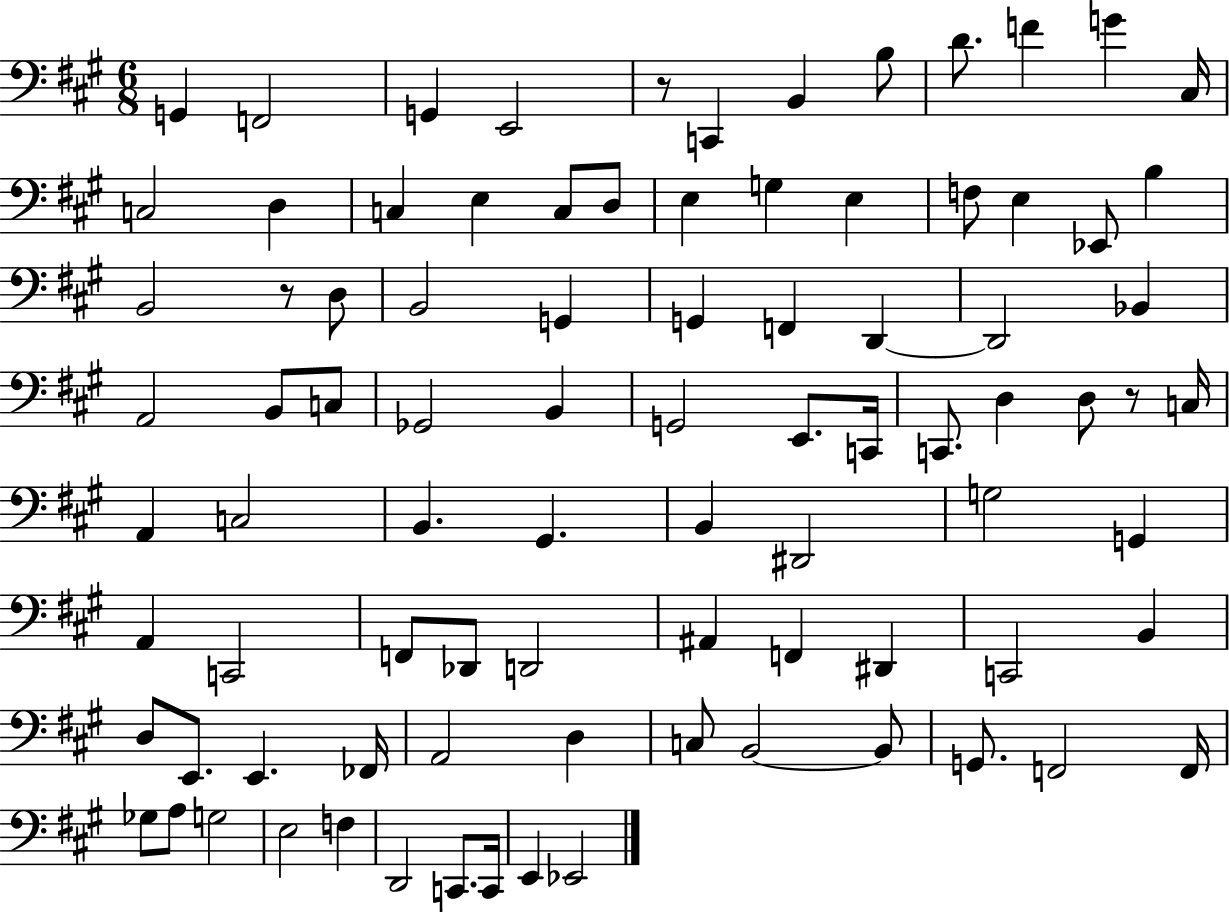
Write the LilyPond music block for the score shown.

{
  \clef bass
  \numericTimeSignature
  \time 6/8
  \key a \major
  g,4 f,2 | g,4 e,2 | r8 c,4 b,4 b8 | d'8. f'4 g'4 cis16 | \break c2 d4 | c4 e4 c8 d8 | e4 g4 e4 | f8 e4 ees,8 b4 | \break b,2 r8 d8 | b,2 g,4 | g,4 f,4 d,4~ | d,2 bes,4 | \break a,2 b,8 c8 | ges,2 b,4 | g,2 e,8. c,16 | c,8. d4 d8 r8 c16 | \break a,4 c2 | b,4. gis,4. | b,4 dis,2 | g2 g,4 | \break a,4 c,2 | f,8 des,8 d,2 | ais,4 f,4 dis,4 | c,2 b,4 | \break d8 e,8. e,4. fes,16 | a,2 d4 | c8 b,2~ b,8 | g,8. f,2 f,16 | \break ges8 a8 g2 | e2 f4 | d,2 c,8. c,16 | e,4 ees,2 | \break \bar "|."
}